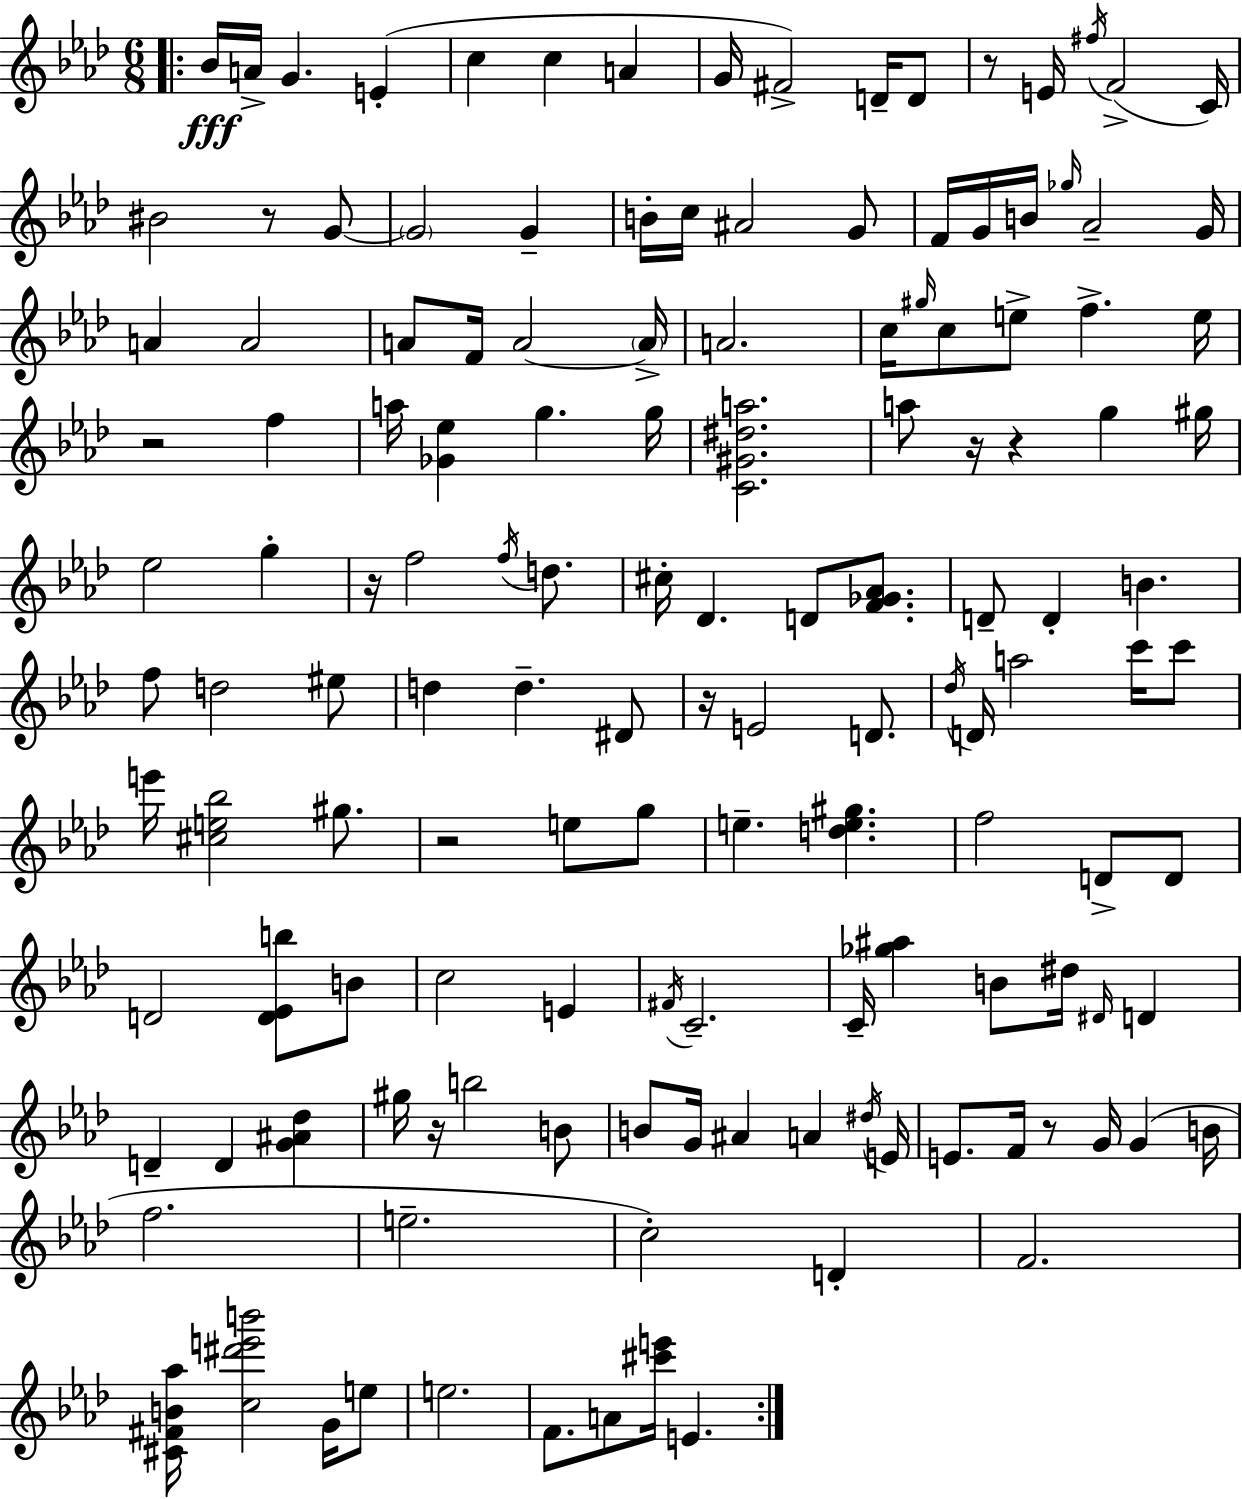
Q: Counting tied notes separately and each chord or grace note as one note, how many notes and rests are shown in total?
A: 140